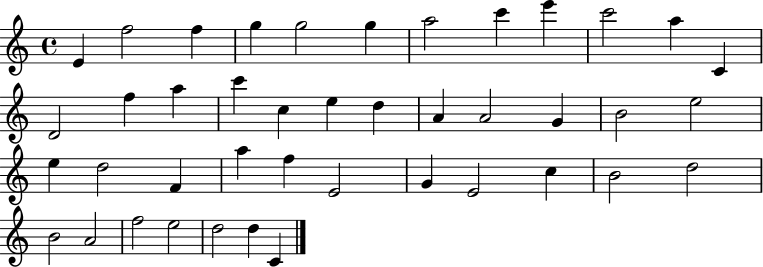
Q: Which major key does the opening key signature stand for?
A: C major